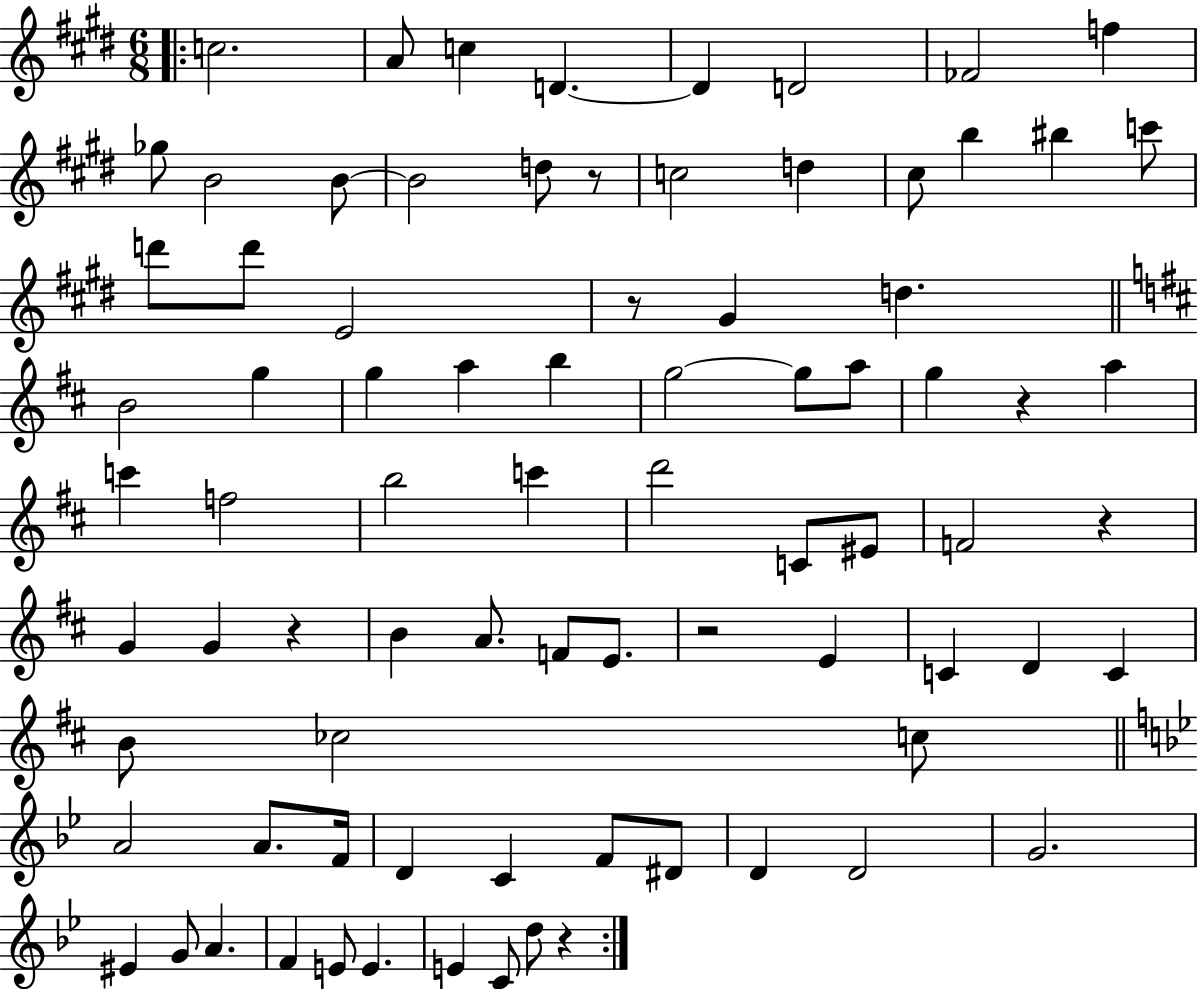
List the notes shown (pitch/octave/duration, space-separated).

C5/h. A4/e C5/q D4/q. D4/q D4/h Fb4/h F5/q Gb5/e B4/h B4/e B4/h D5/e R/e C5/h D5/q C#5/e B5/q B#5/q C6/e D6/e D6/e E4/h R/e G#4/q D5/q. B4/h G5/q G5/q A5/q B5/q G5/h G5/e A5/e G5/q R/q A5/q C6/q F5/h B5/h C6/q D6/h C4/e E#4/e F4/h R/q G4/q G4/q R/q B4/q A4/e. F4/e E4/e. R/h E4/q C4/q D4/q C4/q B4/e Cb5/h C5/e A4/h A4/e. F4/s D4/q C4/q F4/e D#4/e D4/q D4/h G4/h. E#4/q G4/e A4/q. F4/q E4/e E4/q. E4/q C4/e D5/e R/q